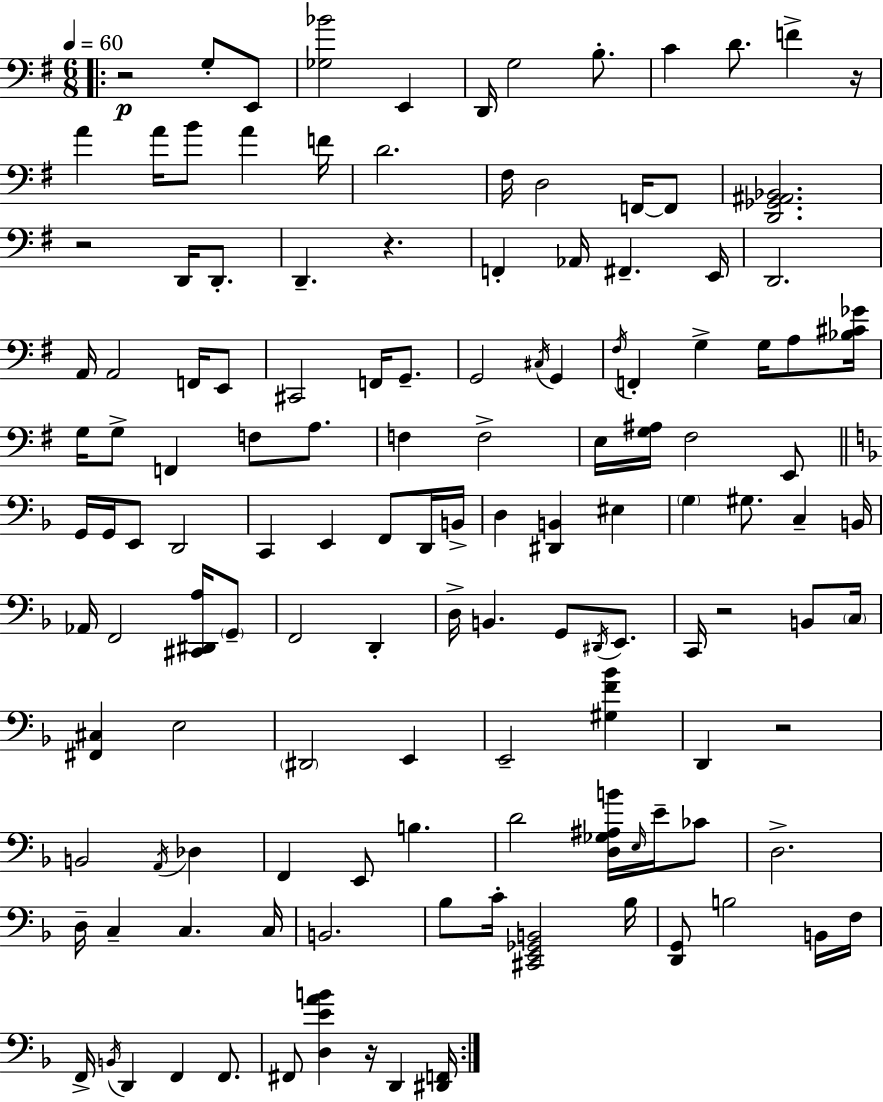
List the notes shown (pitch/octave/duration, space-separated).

R/h G3/e E2/e [Gb3,Bb4]/h E2/q D2/s G3/h B3/e. C4/q D4/e. F4/q R/s A4/q A4/s B4/e A4/q F4/s D4/h. F#3/s D3/h F2/s F2/e [D2,Gb2,A#2,Bb2]/h. R/h D2/s D2/e. D2/q. R/q. F2/q Ab2/s F#2/q. E2/s D2/h. A2/s A2/h F2/s E2/e C#2/h F2/s G2/e. G2/h {C#3/s} G2/q {F#3/s} F2/q G3/q G3/s A3/e [Bb3,C#4,Gb4]/s G3/s G3/e F2/q F3/e A3/e. F3/q F3/h E3/s [G3,A#3]/s F#3/h E2/e G2/s G2/s E2/e D2/h C2/q E2/q F2/e D2/s B2/s D3/q [D#2,B2]/q E#3/q G3/q G#3/e. C3/q B2/s Ab2/s F2/h [C#2,D#2,A3]/s G2/e F2/h D2/q D3/s B2/q. G2/e {D#2/s} E2/e. C2/s R/h B2/e C3/s [F#2,C#3]/q E3/h D#2/h E2/q E2/h [G#3,F4,Bb4]/q D2/q R/h B2/h {A2/s} Db3/q F2/q E2/e B3/q. D4/h [D3,Gb3,A#3,B4]/s {E3/s} E4/s Cb4/e D3/h. D3/s C3/q C3/q. C3/s B2/h. Bb3/e C4/s [C#2,E2,Gb2,B2]/h Bb3/s [D2,G2]/e B3/h B2/s F3/s F2/s {B2/s} D2/q F2/q F2/e. F#2/e [D3,E4,A4,B4]/q R/s D2/q [D#2,F2]/s